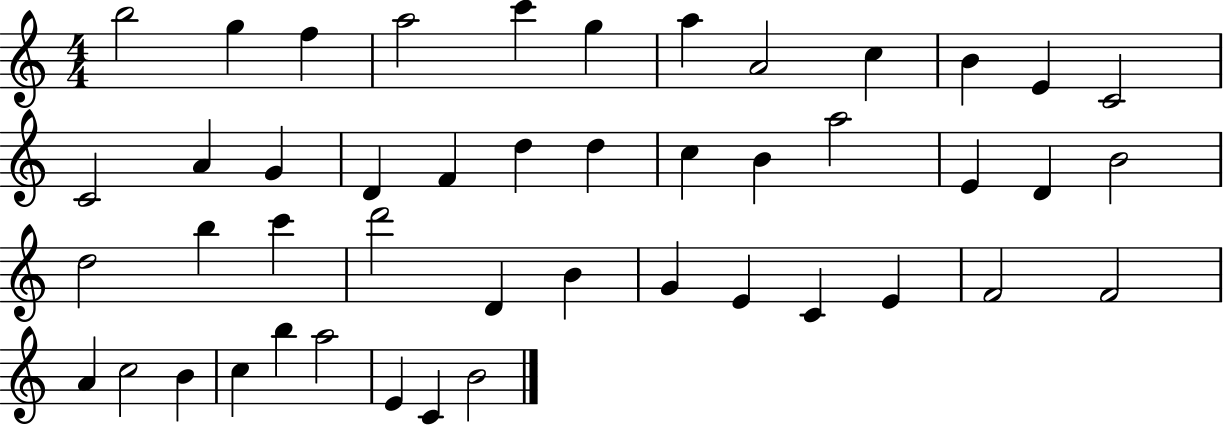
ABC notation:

X:1
T:
M:4/4
L:1/8
K:C
b4 g2 f2 | a4 c'2 g2 | a2 A4 c2 | B2 E2 C4 |
C4 A2 G2 | D2 F2 d2 d2 | c2 B2 a4 | E2 D2 B4 |
d4 b2 c'2 | d'4 D2 B2 | G2 E2 C2 E2 | F4 F4 |
A2 c4 B2 | c2 b2 a4 | E2 C2 B4 |]